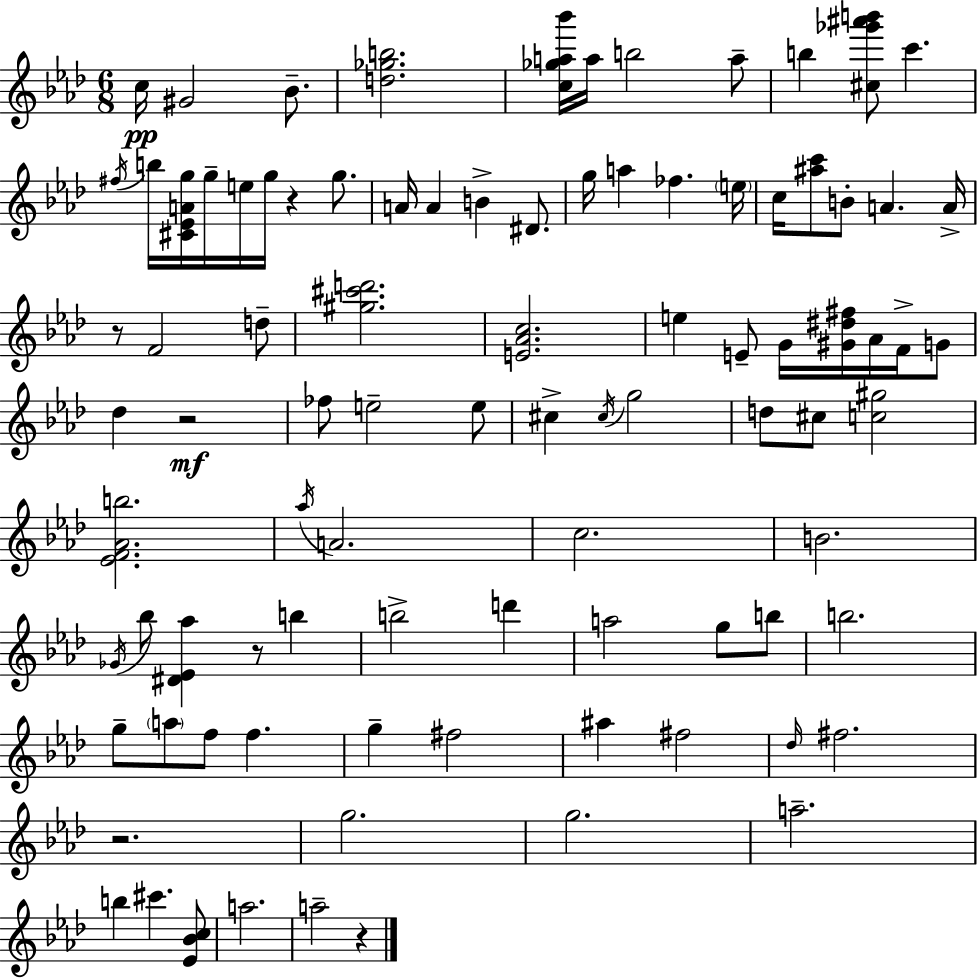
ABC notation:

X:1
T:
M:6/8
L:1/8
K:Fm
!pp!c/2 ^G4 !tenuto!B3/2 | [=d_g=b]6 | [c_g=ab']/2 =a/2 =b4 !tenuto!=a | =b2 [^c_g'^a'=b'] =c'3 |
{/^f/2} =b/2 [^CE=Ag]/2 !tenuto!g/2 =e/2 g/2 z2 g3/2 | =A/2 =A2 !accent!=B2 ^D3/2 | g/2 =a2 _f3 =e/2 | c/2 [^ac'] .=B =A3 !accent!=A/2 |
z F4 !tenuto!=d | [^g^c'=d']6 | [=EAc]6 | =e2 !tenuto!=E G/2 [^G^d^f]/2 A/2 !accent!=F/2 =G |
d2 !mf!z4 | _f !tenuto!=e4 =e | !accent!^c2 {/^c/2} g4 | =d ^c [=c^g]4 |
[EFA=b]6 | {/a/2} =A6 | c6 | =B6 |
{/_G/2} b [^DEa]2 z =b2 | !accent!=b4 =d'2 | =a4 g =b | =b6 |
!tenuto!g =a f f3 | !tenuto!g2 ^f4 | ^a2 ^f4 | {d/2} ^f6 |
z6 | g6 | g6 | !tenuto!=a6 |
=b2 ^c'3 [E_B=c] | =a6 | !tenuto!=a4 z2 |]